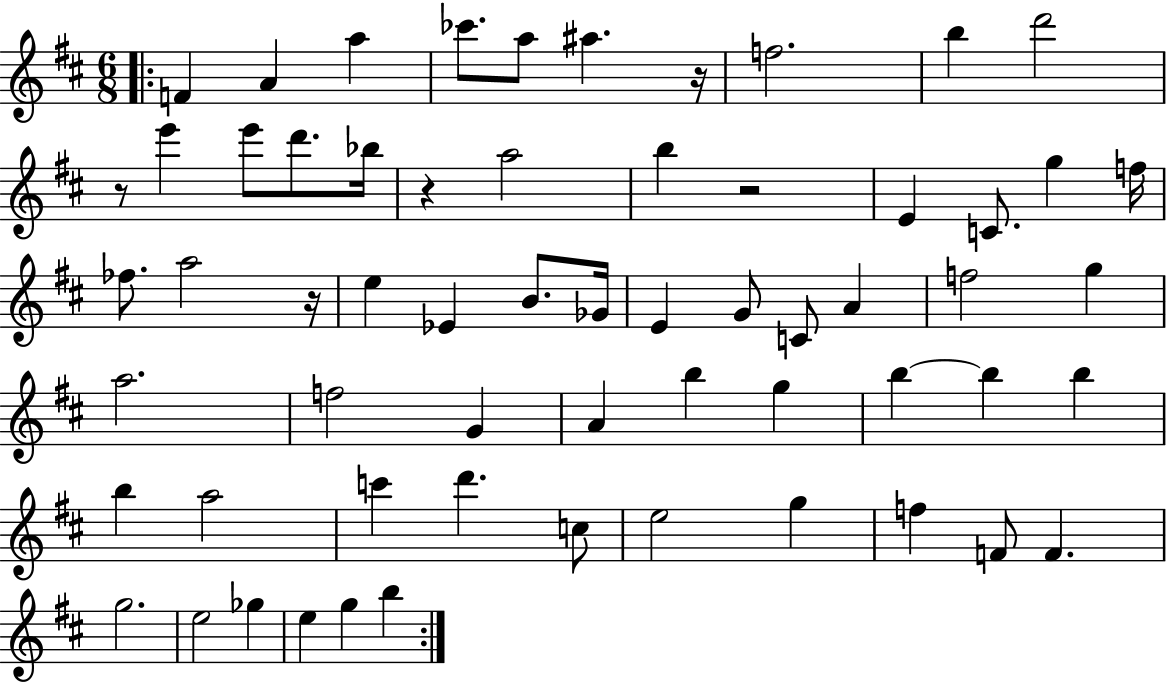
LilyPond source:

{
  \clef treble
  \numericTimeSignature
  \time 6/8
  \key d \major
  \repeat volta 2 { \bar ".|:" f'4 a'4 a''4 | ces'''8. a''8 ais''4. r16 | f''2. | b''4 d'''2 | \break r8 e'''4 e'''8 d'''8. bes''16 | r4 a''2 | b''4 r2 | e'4 c'8. g''4 f''16 | \break fes''8. a''2 r16 | e''4 ees'4 b'8. ges'16 | e'4 g'8 c'8 a'4 | f''2 g''4 | \break a''2. | f''2 g'4 | a'4 b''4 g''4 | b''4~ b''4 b''4 | \break b''4 a''2 | c'''4 d'''4. c''8 | e''2 g''4 | f''4 f'8 f'4. | \break g''2. | e''2 ges''4 | e''4 g''4 b''4 | }
}